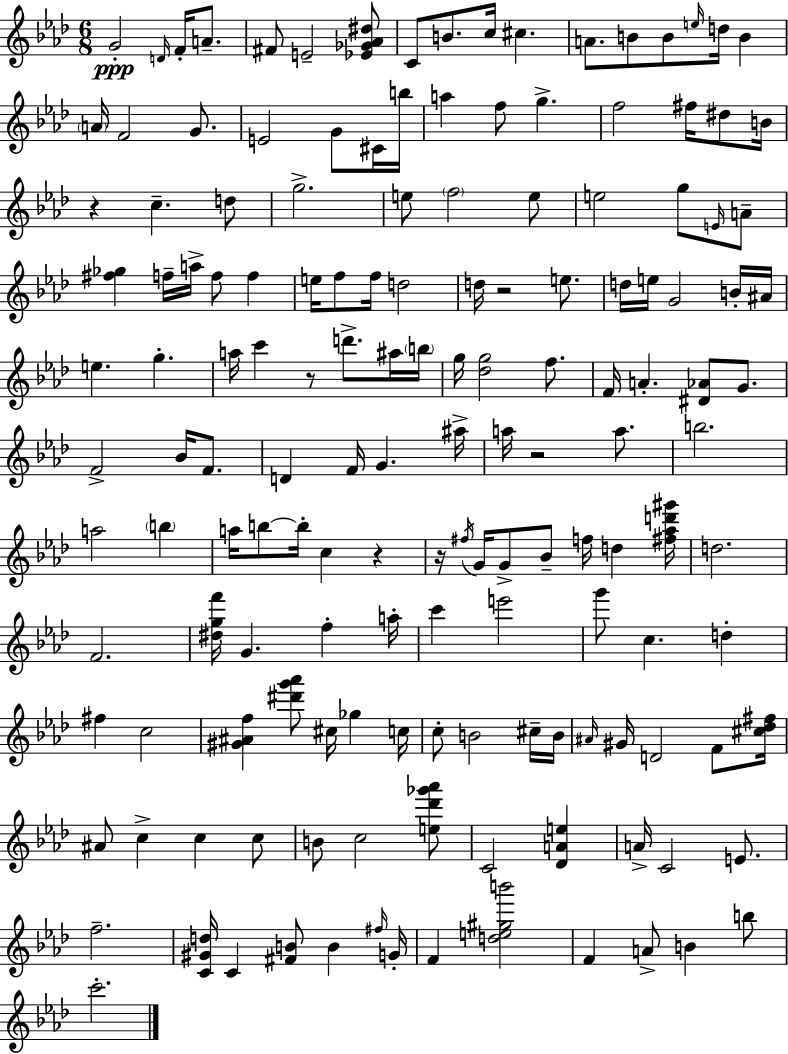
X:1
T:
M:6/8
L:1/8
K:Ab
!ppp!.G4 {=D/2} .F/2 !tenuto!=A3/2 | ^F !tenuto!=E4 [_E_GA^d] | C =B3/2 c/2 ^c3 | =A3/2 =B =B {=e/2} =d/2 =B2 |
=A/2 F4 G3/2 | =E4 G ^C/2 =b/2 | =a2 f !accent!g3 | f4 ^f/2 ^d =B/2 |
z2 !tenuto!c3 =d | !accent!g6 | =e f4 =e | =e4 g {=E/2} !tenuto!=A |
[^f_g]2 !tenuto!=f/2 !accent!=a/2 =f =f2 | =e/2 f f/2 =d4 | =d/2 z4 =e3/2 | =d/2 =e/2 G4 .=B/2 ^A/2 |
=e3 .g3 | =a/2 c'2 z !accent!=d'3/2 ^a/2 =b/2 | g/2 [dg]4 f3/2 | F/2 .=A3 [^D_A] G3/2 |
!accent!F4 B/2 F3/2 | =D2 F/2 G3 !accent!^a/2 | =a/2 z4 =a3/2 | =b6 |
=a4 =b2 | =a/2 =b- .=b/2 c2 z2 | z/2 {/^f/2} G/2 !accent!G !tenuto!B =f/2 =d2 [^fa=d'^g']/2 | =d6 |
F6 | [^dgf']/2 G3 .f2 .=a/2 | c'2 =e'4 | g' c3 .=d2 |
^f2 c4 | [^G^Af]2 [^d'=g'_a'] ^c/2 _g2 =c/2 | .c =B4 !tenuto!^c/2 =B/2 | {^A/2} ^G/2 =D4 F [^c_d^f]/2 |
^A !accent!c2 c2 c | =B c4 [=ed'_g'a'] | C4 [D=A=e]2 | !accent!=A/2 C4 =E3/2 |
!tenuto!f6 | [C^G=d]/2 C2 [^F=B] =B2 {^f/2} .=G/2 | F2 [=d=e^g=b']4 | F2 !accent!=A =B2 =b |
.c'6 |]